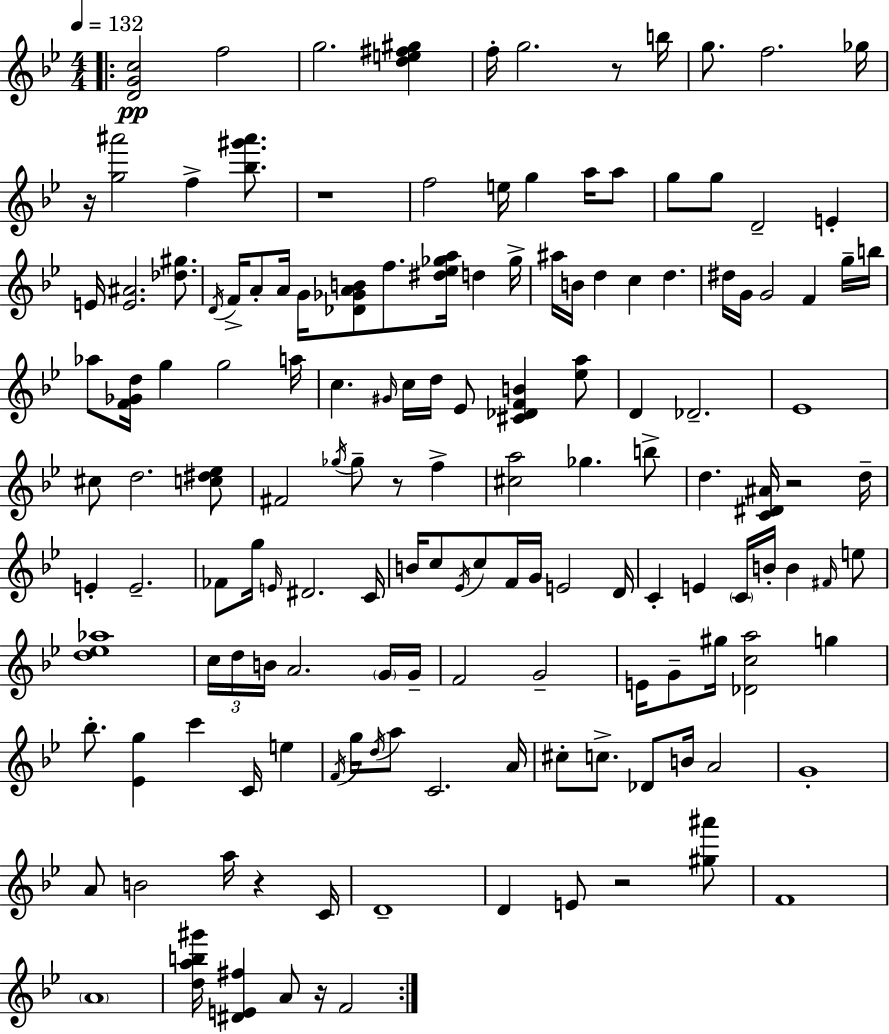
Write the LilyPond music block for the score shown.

{
  \clef treble
  \numericTimeSignature
  \time 4/4
  \key g \minor
  \tempo 4 = 132
  \repeat volta 2 { \bar ".|:" <d' g' c''>2\pp f''2 | g''2. <d'' e'' fis'' gis''>4 | f''16-. g''2. r8 b''16 | g''8. f''2. ges''16 | \break r16 <g'' ais'''>2 f''4-> <bes'' gis''' ais'''>8. | r1 | f''2 e''16 g''4 a''16 a''8 | g''8 g''8 d'2-- e'4-. | \break e'16 <e' ais'>2. <des'' gis''>8. | \acciaccatura { d'16 } f'16-> a'8-. a'16 g'16 <des' ges' a' b'>8 f''8. <dis'' ees'' ges'' a''>16 d''4 ges''16-> | ais''16 b'16 d''4 c''4 d''4. | dis''16 g'16 g'2 f'4 g''16-- b''16 | \break aes''8 <f' ges' d''>16 g''4 g''2 a''16 | c''4. \grace { gis'16 } c''16 d''16 ees'8 <cis' des' f' b'>4 <ees'' a''>8 | d'4 des'2.-- | ees'1 | \break cis''8 d''2. <c'' dis'' ees''>8 | fis'2 \acciaccatura { ges''16 } ges''8-- r8 f''4-> | <cis'' a''>2 ges''4. b''8-> | d''4. <c' dis' ais'>16 r2 d''16-- | \break e'4-. e'2.-- | fes'8 g''16 \grace { e'16 } dis'2. c'16 | b'16 c''8 \acciaccatura { ees'16 } c''8 f'16 g'16 e'2 d'16 | c'4-. e'4 \parenthesize c'16 b'16-. b'4 \grace { fis'16 } e''8 | \break <d'' ees'' aes''>1 | \tuplet 3/2 { c''16 d''16 b'16 } a'2. \parenthesize g'16 g'16-- | f'2 g'2-- | e'16 g'8-- gis''16 <des' c'' a''>2 g''4 | \break bes''8.-. <ees' g''>4 c'''4 c'16 e''4 | \acciaccatura { f'16 } g''16 \acciaccatura { d''16 } a''8 c'2. a'16 | cis''8-. c''8.-> des'8 b'16 a'2 | g'1-. | \break a'8 b'2 a''16 r4 c'16 | d'1-- | d'4 e'8 r2 <gis'' ais'''>8 | f'1 | \break \parenthesize a'1 | <d'' a'' b'' gis'''>16 <dis' e' fis''>4 a'8 r16 f'2 | }
}